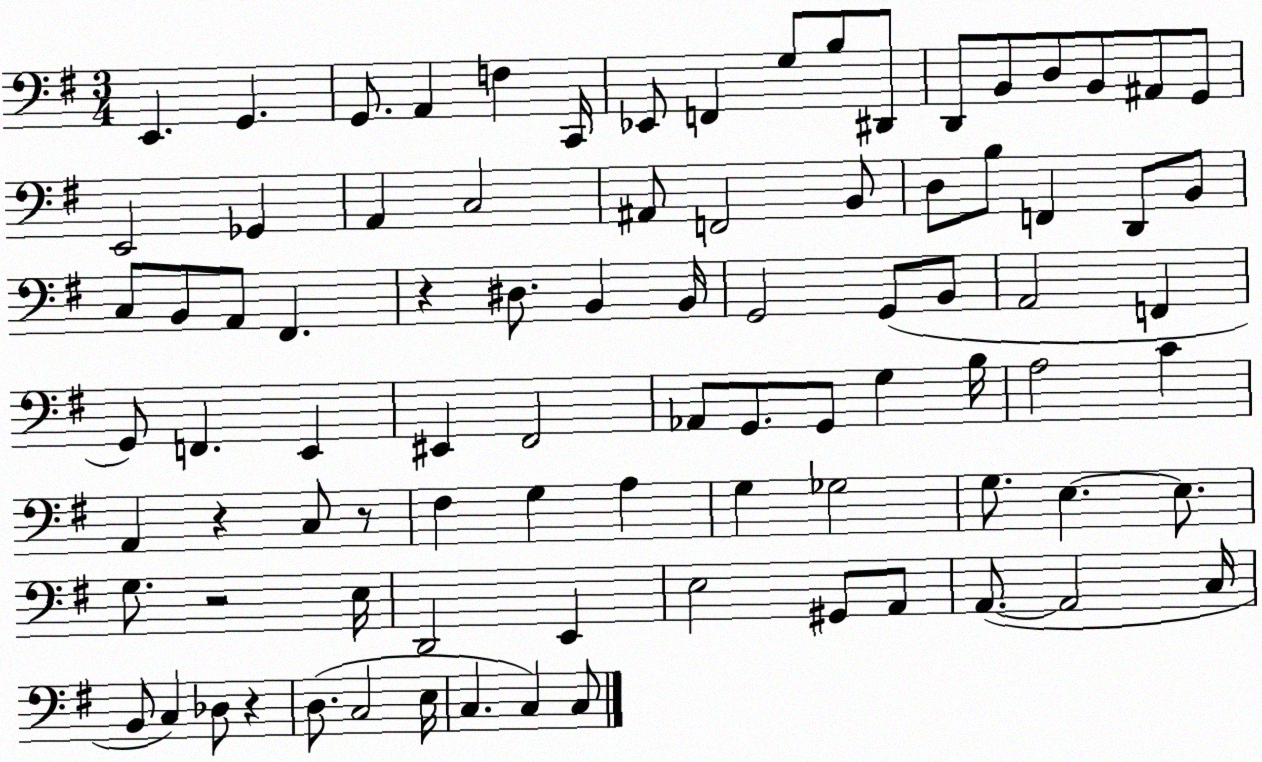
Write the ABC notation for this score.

X:1
T:
M:3/4
L:1/8
K:G clef=bass
E,,3 G,,3 | G,,3/2 A,,2 =F,2 C,,/2 | _E,, =F,,2 G, B, ^D,, | D,, B,, D, B,, ^A,, G,, |
E,,4 _G,,2 | A,,2 C,4 | ^A,, =F,,4 B,, | D, B, =F,,2 D,, B,, |
C, B,, A,, F,,3 | z2 ^D,3/2 B,,2 B,,/2 | G,,4 (G,, B,, | A,,4 =F,,2 |
G,,) =F,,3 E,,2 | ^E,,2 F,,4 | _A,, G,,3/2 G,, G,2 B,/2 | A,4 C2 |
A,,2 z2 C, z | F,2 G,2 A,2 | G,2 _G,4 | G,3/2 E,3- E,3/2 |
G,3/2 z4 E,/2 | D,,4 E,,2 | E,4 ^G,, A,, | (A,,3/2- A,,4 C,/2 |
B,, C,2) _D, z2 | (D,3/2 C,4 E,/2 | C,3 C,2) C, |]